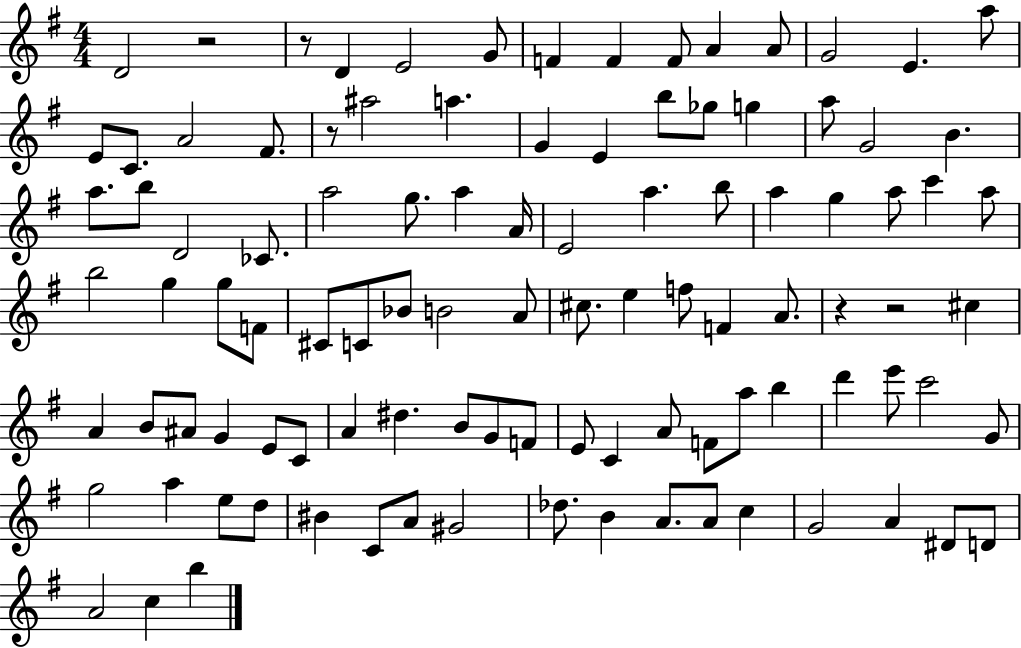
D4/h R/h R/e D4/q E4/h G4/e F4/q F4/q F4/e A4/q A4/e G4/h E4/q. A5/e E4/e C4/e. A4/h F#4/e. R/e A#5/h A5/q. G4/q E4/q B5/e Gb5/e G5/q A5/e G4/h B4/q. A5/e. B5/e D4/h Cb4/e. A5/h G5/e. A5/q A4/s E4/h A5/q. B5/e A5/q G5/q A5/e C6/q A5/e B5/h G5/q G5/e F4/e C#4/e C4/e Bb4/e B4/h A4/e C#5/e. E5/q F5/e F4/q A4/e. R/q R/h C#5/q A4/q B4/e A#4/e G4/q E4/e C4/e A4/q D#5/q. B4/e G4/e F4/e E4/e C4/q A4/e F4/e A5/e B5/q D6/q E6/e C6/h G4/e G5/h A5/q E5/e D5/e B#4/q C4/e A4/e G#4/h Db5/e. B4/q A4/e. A4/e C5/q G4/h A4/q D#4/e D4/e A4/h C5/q B5/q